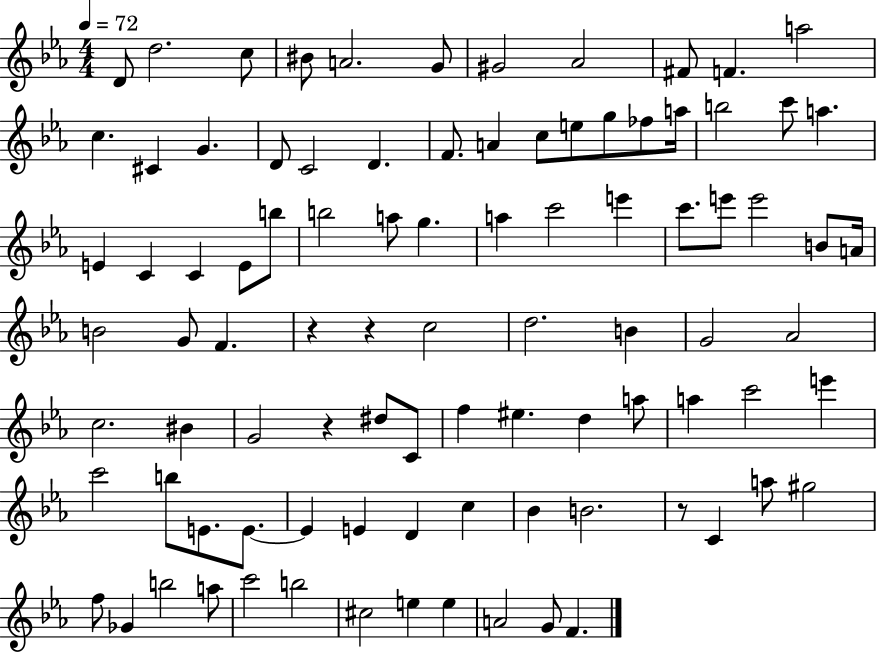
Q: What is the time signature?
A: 4/4